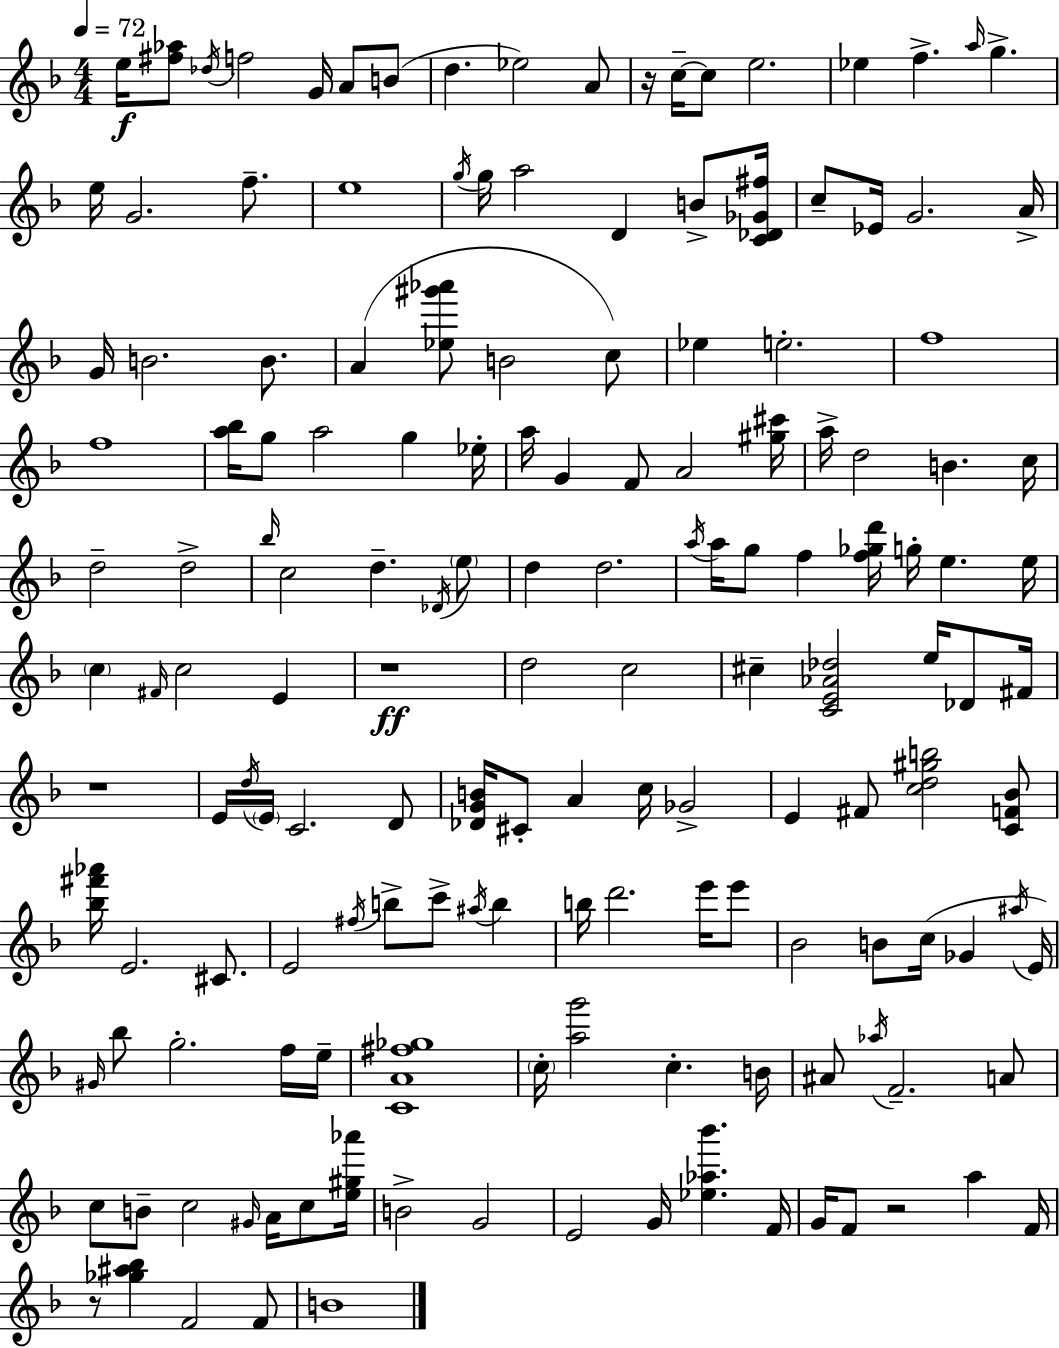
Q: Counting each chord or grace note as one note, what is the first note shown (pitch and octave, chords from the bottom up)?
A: E5